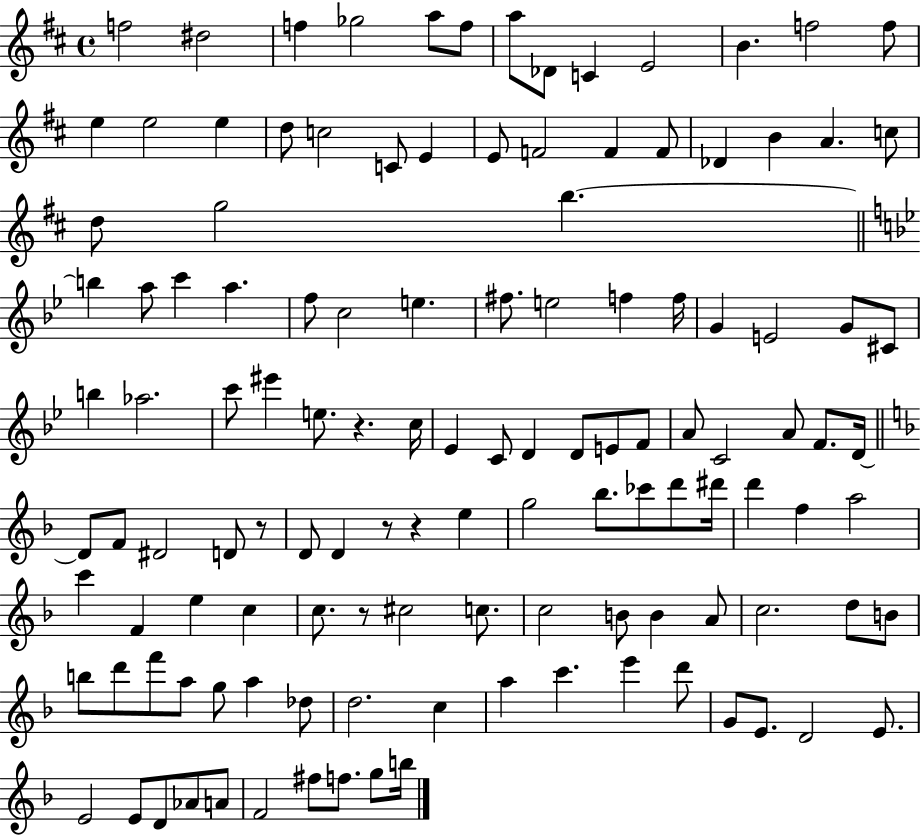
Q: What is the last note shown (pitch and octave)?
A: B5